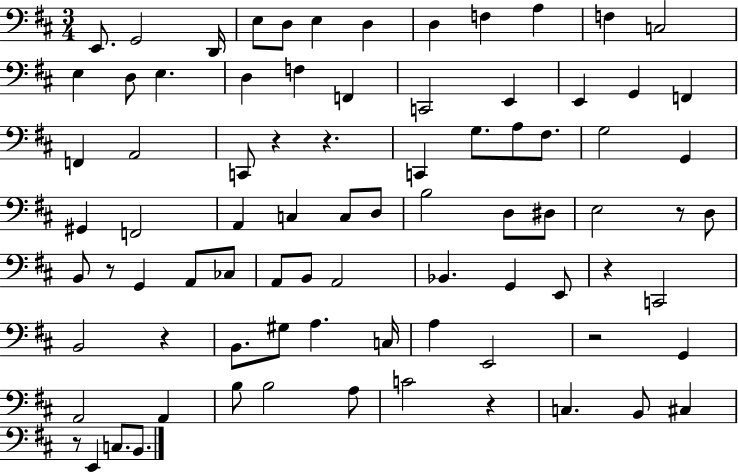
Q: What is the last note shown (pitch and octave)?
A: B2